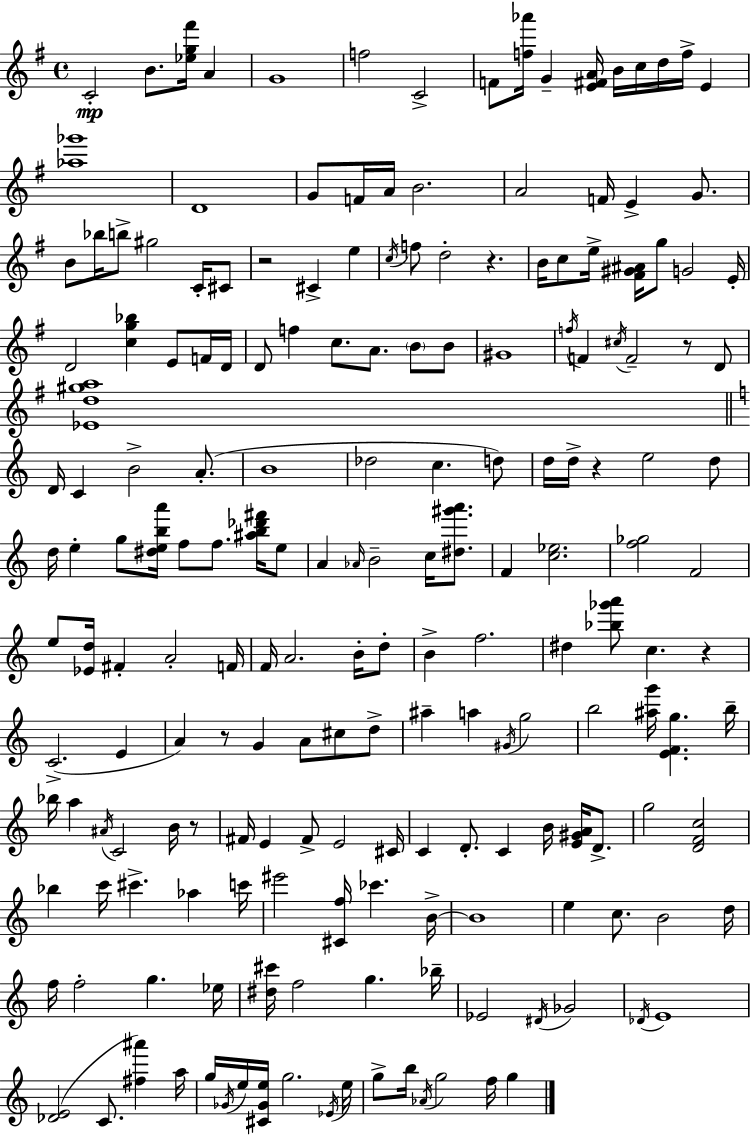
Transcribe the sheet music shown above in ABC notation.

X:1
T:
M:C
L:1/8
K:G
!mp!.C4 B3/2 [_egf']/2 A2 | G8 | =f4 !accent!C4 | =F [=f_a']/2 !tenuto!G2 [E^F=A]/2 B/2 c/2 d/2 !accent!=f/2 E2 |
[_a_g']8 | D8 | G =F/2 A/2 B6 | A4 =F/2 !accent!E2 G3/2 |
B _b/2 !accent!=b ^g4 .C/2 ^C | z4 !accent!^C2 e2 | {/c/2} =f .d4 z3 | B/2 c !accent!e/2 [F^G^A]/2 =g =G4 .E/2 |
D4 [cg_b]2 E =F/2 D/2 | D =f2 c3/2 A3/2 B B | ^G8 | {/=f/2} =F2 {/^c/2} !tenuto!=F4 z D |
[_Ed^ga]8 ||
K:Am
D/2 C2 !accent!B4 (.A3/2 | B8 | _d4 c3 =d) | d/2 !accent!d/2 z2 e4 d |
d/2 .e2 g [^deba']/2 f f3/2 [^ab_d'^f']/2 e | A2 {_A/2} !tenuto!B4 c/2 [^d^g'=a']3/2 | F2 [c_e]6 | [f_g]4 F4 |
e [_Ed]/2 .^F2 .A4 =F/2 | F/2 A6 .B/2 .d | !accent!B2 f6 | ^d2 [_b_g'a'] c3 z2 |
(!accent!C6 E2 | A2) z G2 A ^c !accent!d | !tenuto!^a2 =a2 {/^G/2} =g4 | b4 [^ag']/2 [EFg]3 !tenuto!b/2 |
_b/2 a2 {/^A/2} C4 =B/2 z | ^F/2 E2 !accent!^F E4 ^C/2 | C2 .D3/2 C2 B/2 [E^GA]/2 !accent!D3/2 | g4 [DFc]4 |
_b2 c'/2 !accent!^c'3 _a2 =c'/2 | ^e'4 [^Cf]/2 _c'3 !accent!B/2- | B8 | e2 c3/2 B4 d/2 |
f/2 .f4 g3 _e/2 | [^d^c']/2 f4 g3 !tenuto!_b/2 | _E4 {/^D/2} _G4 | {/_D/2} E8 |
([_DE]4 C3/2 [^f^a']2) =a/2 | g/2 {/_G/2} e/2 [^C_Ge]/2 =g6 {/_E/2} =e/2 | !accent!g b/2 {/_A/2} g4 f/2 g2 |]